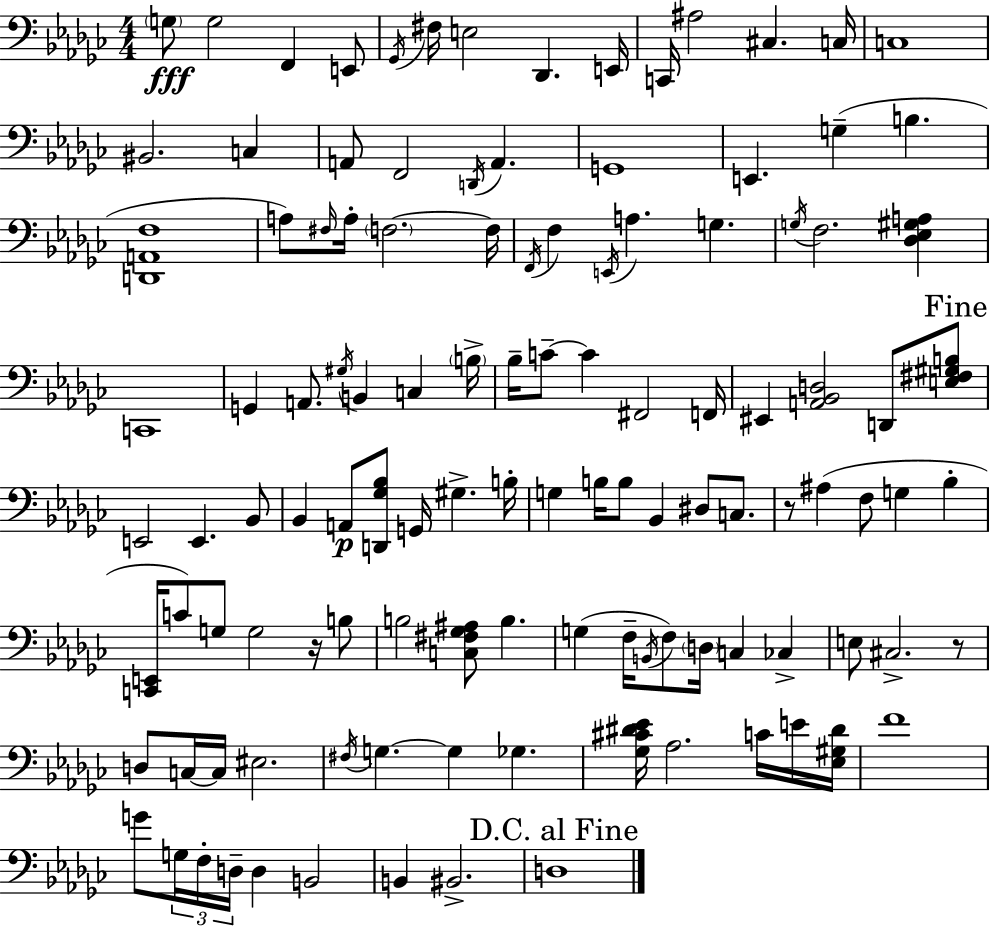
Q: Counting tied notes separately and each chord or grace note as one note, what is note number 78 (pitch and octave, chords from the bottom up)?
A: B3